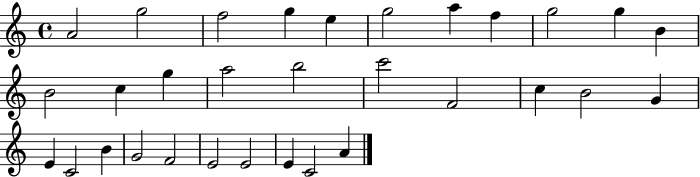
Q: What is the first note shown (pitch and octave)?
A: A4